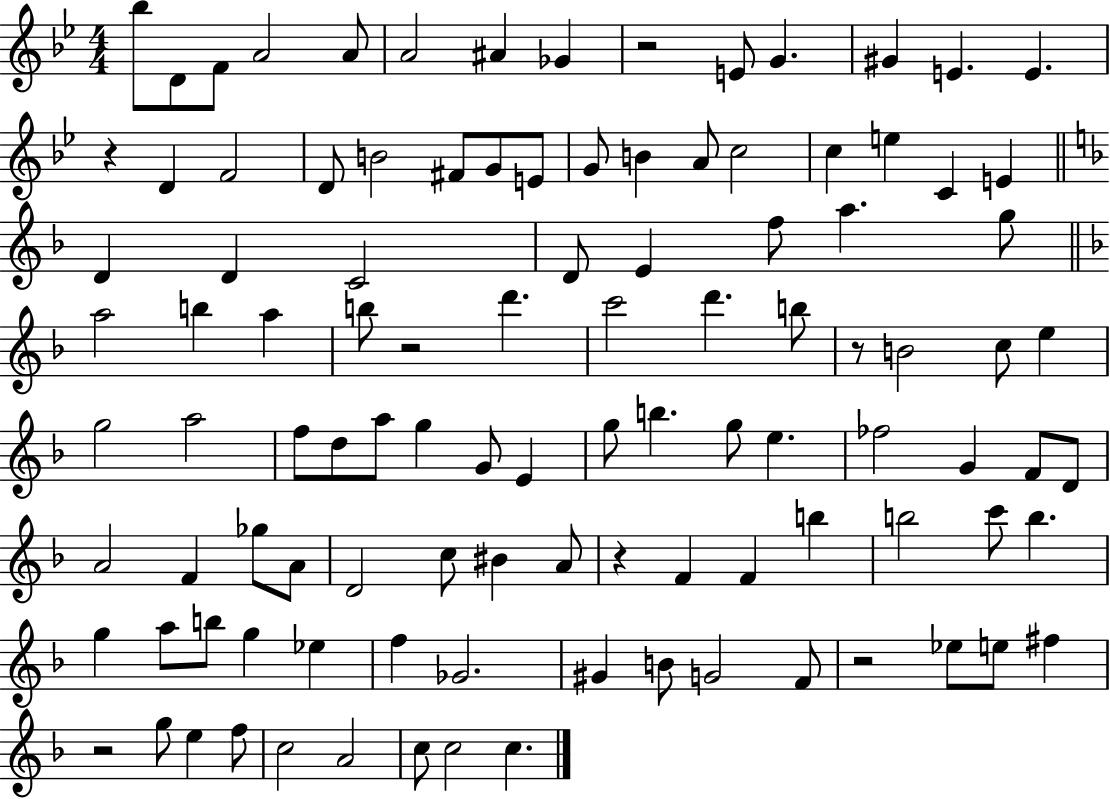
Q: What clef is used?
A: treble